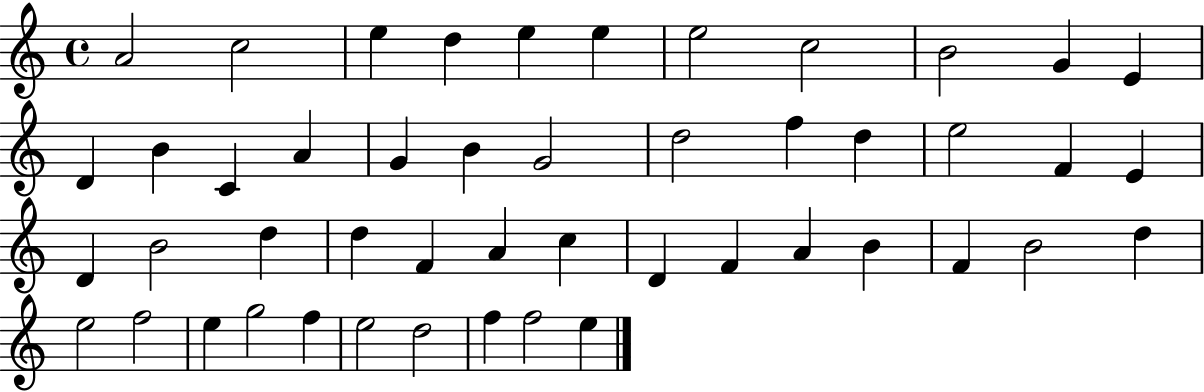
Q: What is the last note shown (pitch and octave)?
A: E5